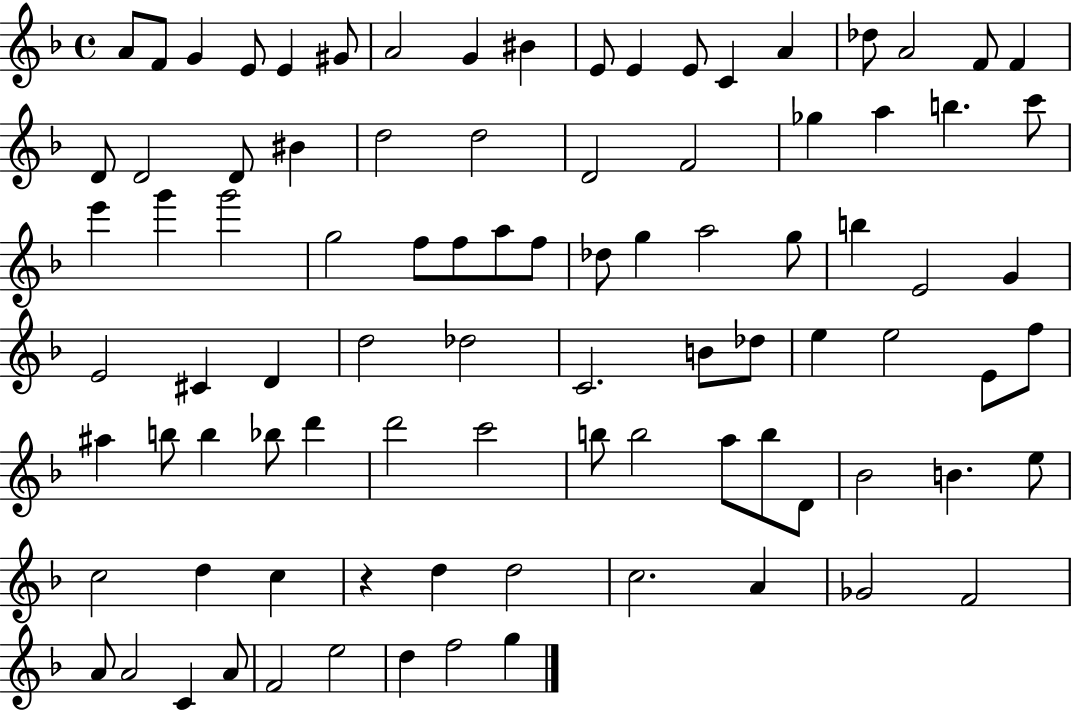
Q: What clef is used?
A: treble